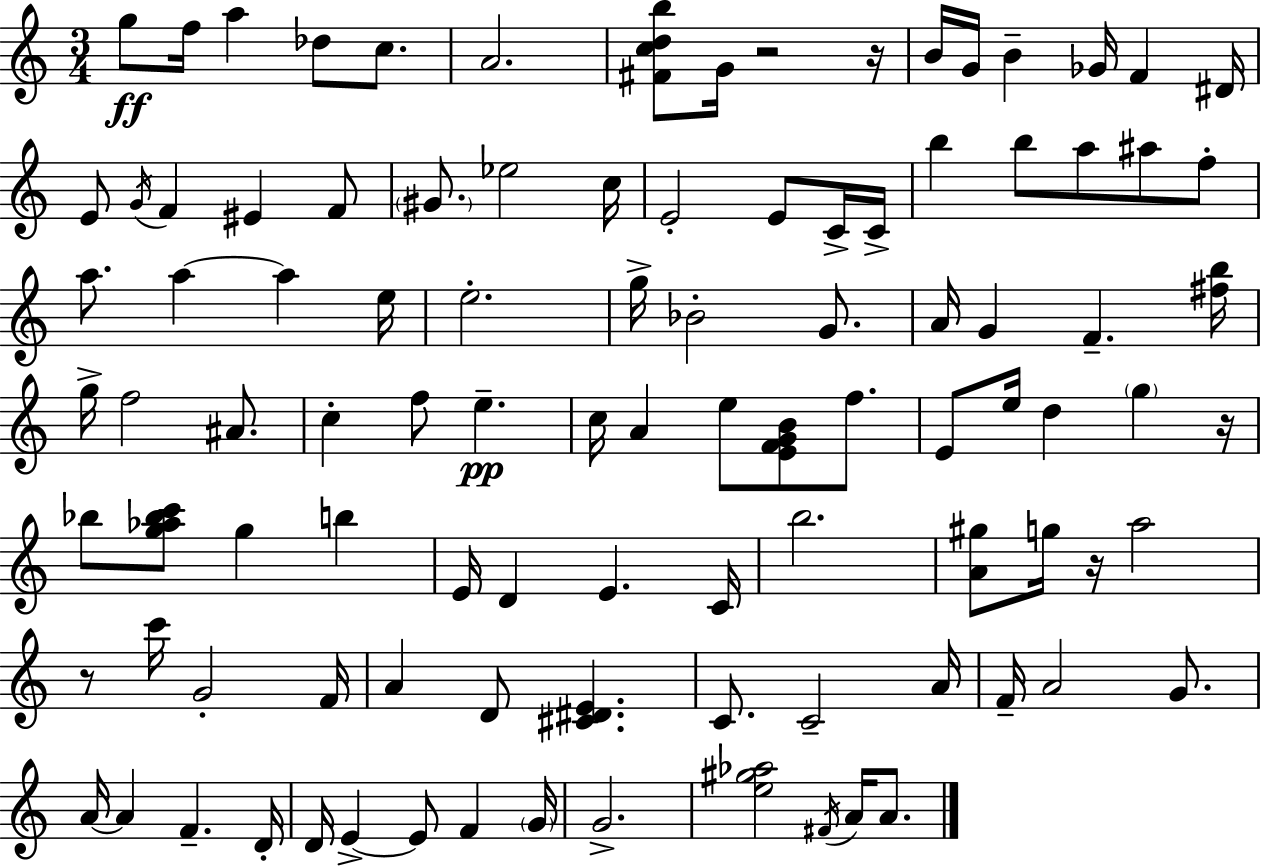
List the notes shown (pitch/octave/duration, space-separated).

G5/e F5/s A5/q Db5/e C5/e. A4/h. [F#4,C5,D5,B5]/e G4/s R/h R/s B4/s G4/s B4/q Gb4/s F4/q D#4/s E4/e {G4/s} F4/q E#4/q F4/e G#4/e. Eb5/h C5/s E4/h E4/e C4/s C4/s B5/q B5/e A5/e A#5/e F5/e A5/e. A5/q A5/q E5/s E5/h. G5/s Bb4/h G4/e. A4/s G4/q F4/q. [F#5,B5]/s G5/s F5/h A#4/e. C5/q F5/e E5/q. C5/s A4/q E5/e [E4,F4,G4,B4]/e F5/e. E4/e E5/s D5/q G5/q R/s Bb5/e [G5,Ab5,Bb5,C6]/e G5/q B5/q E4/s D4/q E4/q. C4/s B5/h. [A4,G#5]/e G5/s R/s A5/h R/e C6/s G4/h F4/s A4/q D4/e [C#4,D#4,E4]/q. C4/e. C4/h A4/s F4/s A4/h G4/e. A4/s A4/q F4/q. D4/s D4/s E4/q E4/e F4/q G4/s G4/h. [E5,G#5,Ab5]/h {F#4/s} A4/s A4/e.